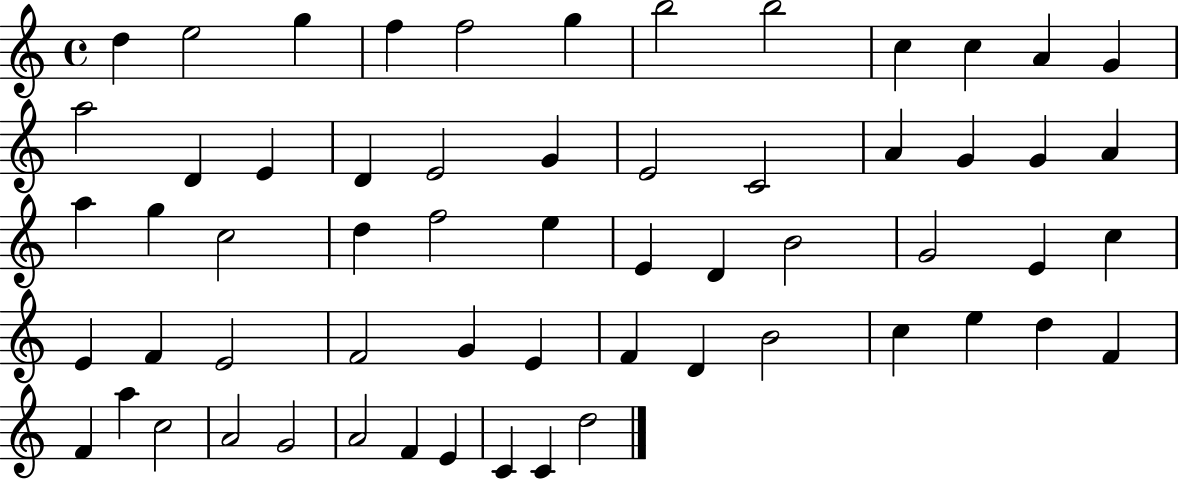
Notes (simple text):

D5/q E5/h G5/q F5/q F5/h G5/q B5/h B5/h C5/q C5/q A4/q G4/q A5/h D4/q E4/q D4/q E4/h G4/q E4/h C4/h A4/q G4/q G4/q A4/q A5/q G5/q C5/h D5/q F5/h E5/q E4/q D4/q B4/h G4/h E4/q C5/q E4/q F4/q E4/h F4/h G4/q E4/q F4/q D4/q B4/h C5/q E5/q D5/q F4/q F4/q A5/q C5/h A4/h G4/h A4/h F4/q E4/q C4/q C4/q D5/h